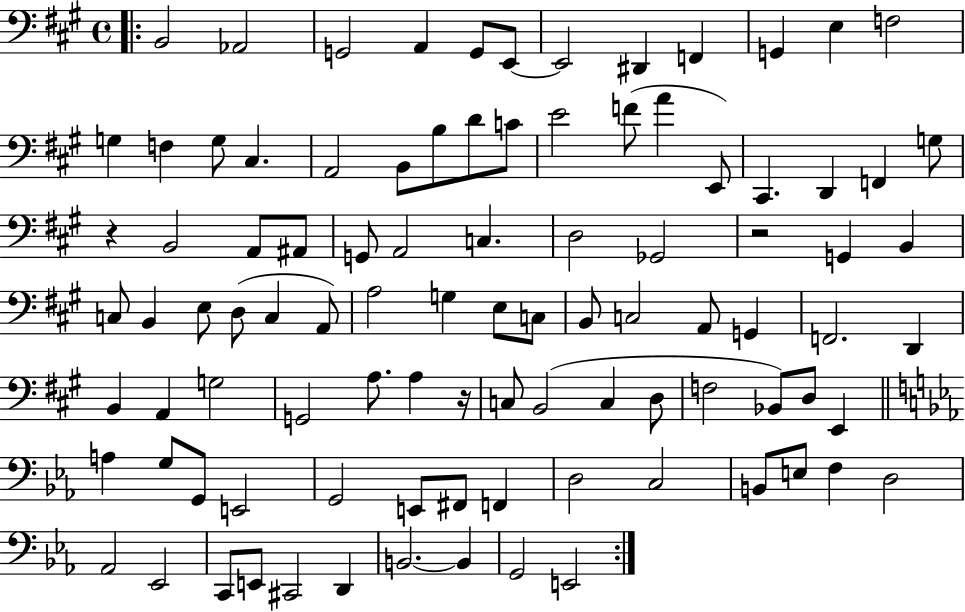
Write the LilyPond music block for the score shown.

{
  \clef bass
  \time 4/4
  \defaultTimeSignature
  \key a \major
  \repeat volta 2 { \bar ".|:" b,2 aes,2 | g,2 a,4 g,8 e,8~ | e,2 dis,4 f,4 | g,4 e4 f2 | \break g4 f4 g8 cis4. | a,2 b,8 b8 d'8 c'8 | e'2 f'8( a'4 e,8) | cis,4. d,4 f,4 g8 | \break r4 b,2 a,8 ais,8 | g,8 a,2 c4. | d2 ges,2 | r2 g,4 b,4 | \break c8 b,4 e8 d8( c4 a,8) | a2 g4 e8 c8 | b,8 c2 a,8 g,4 | f,2. d,4 | \break b,4 a,4 g2 | g,2 a8. a4 r16 | c8 b,2( c4 d8 | f2 bes,8) d8 e,4 | \break \bar "||" \break \key ees \major a4 g8 g,8 e,2 | g,2 e,8 fis,8 f,4 | d2 c2 | b,8 e8 f4 d2 | \break aes,2 ees,2 | c,8 e,8 cis,2 d,4 | b,2.~ b,4 | g,2 e,2 | \break }
}